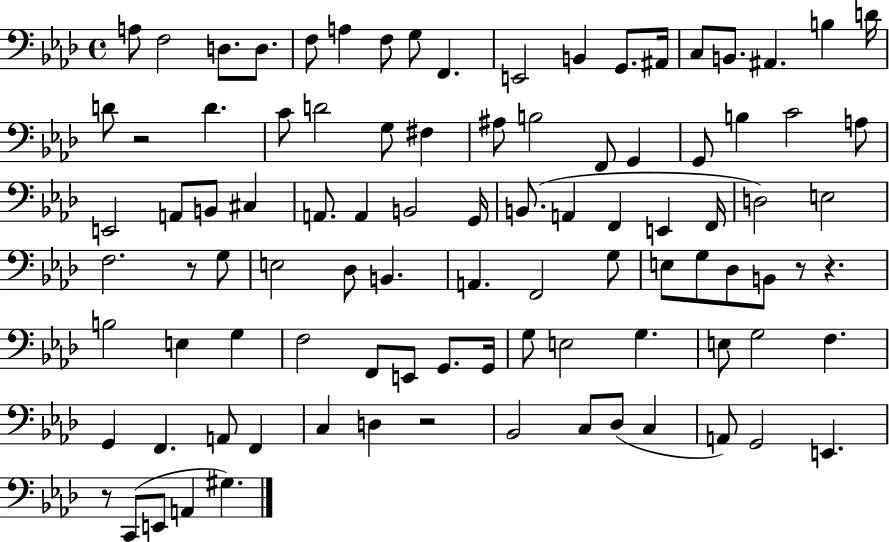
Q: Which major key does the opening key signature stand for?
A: Ab major